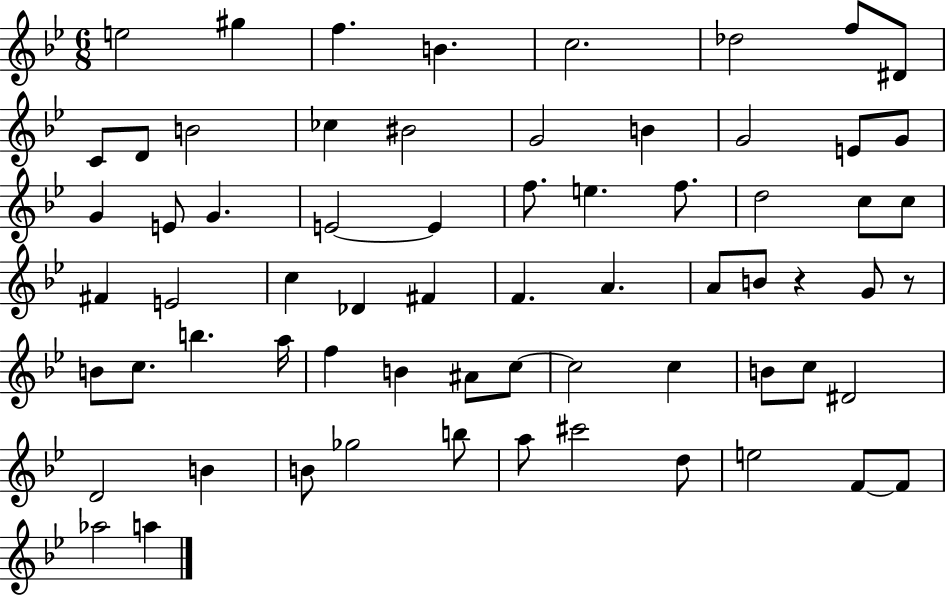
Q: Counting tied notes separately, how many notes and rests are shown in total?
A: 67